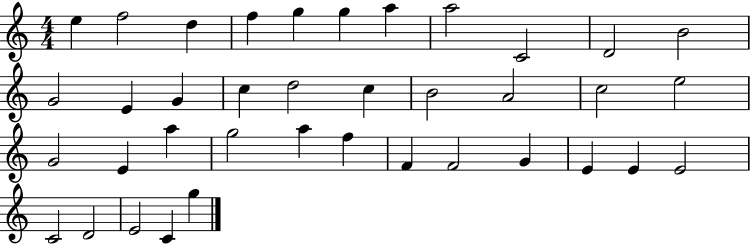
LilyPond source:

{
  \clef treble
  \numericTimeSignature
  \time 4/4
  \key c \major
  e''4 f''2 d''4 | f''4 g''4 g''4 a''4 | a''2 c'2 | d'2 b'2 | \break g'2 e'4 g'4 | c''4 d''2 c''4 | b'2 a'2 | c''2 e''2 | \break g'2 e'4 a''4 | g''2 a''4 f''4 | f'4 f'2 g'4 | e'4 e'4 e'2 | \break c'2 d'2 | e'2 c'4 g''4 | \bar "|."
}